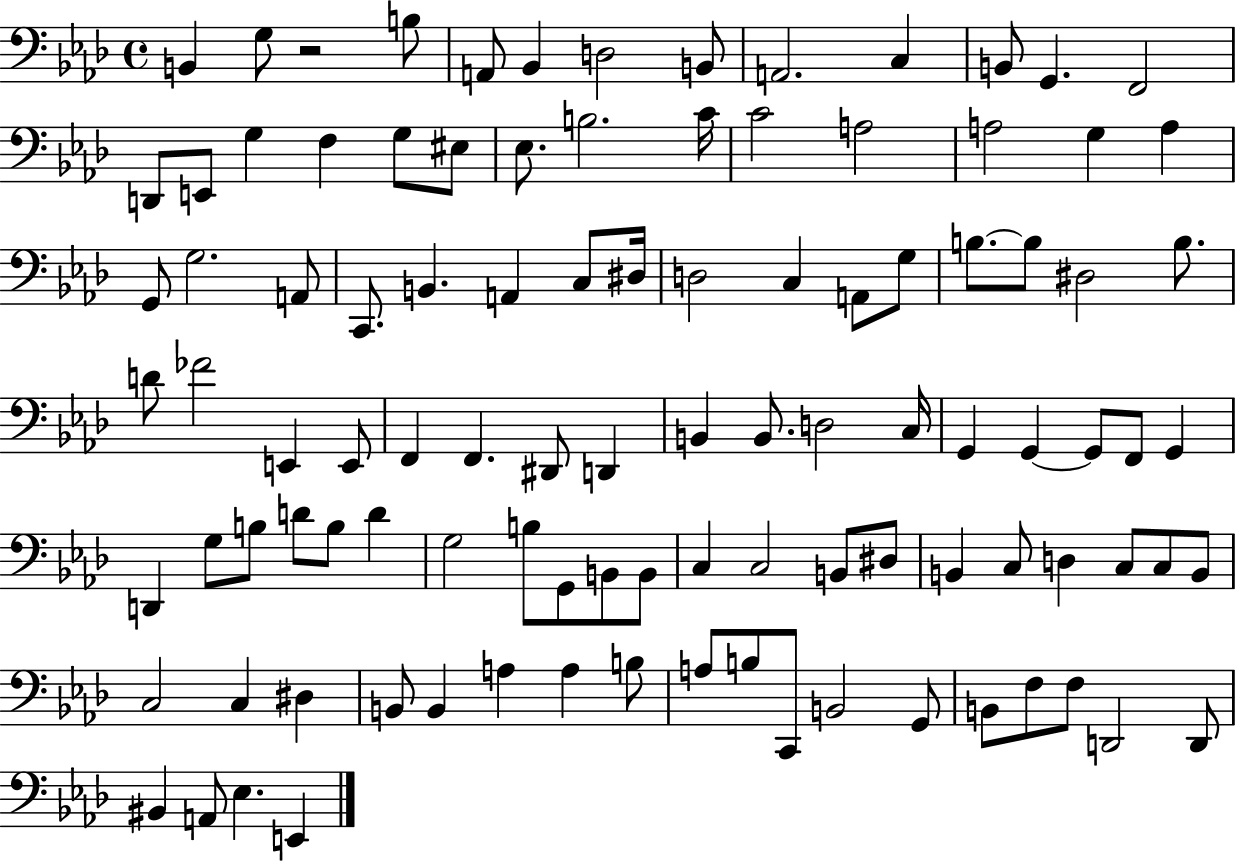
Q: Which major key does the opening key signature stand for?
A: Ab major